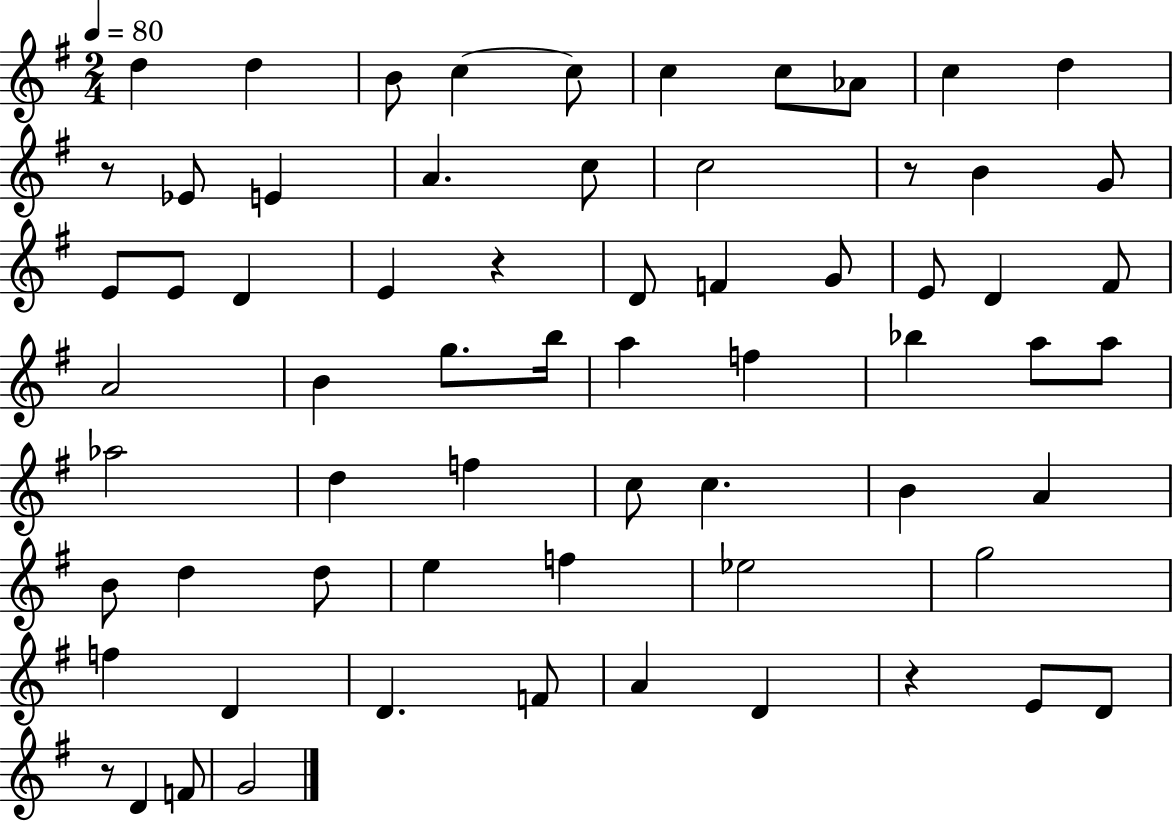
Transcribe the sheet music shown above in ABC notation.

X:1
T:
M:2/4
L:1/8
Q:1/4=80
K:G
d2 d2 | B c2- c | c2 c _A | c2 d2 |
z _E =E2 | A3 c | c4 | z B2 G |
E E D2 | E2 z2 | D =F2 G | E D2 F |
A4 | B2 g3/2 b/2 | a2 =f2 | _b2 a a |
_a4 | d2 =f2 | c c3 | B2 A2 |
B d2 d | e2 =f2 | _e4 | g4 |
=f2 D2 | D3 =F | A2 D2 | z2 E D |
z D2 =F | G4 |]